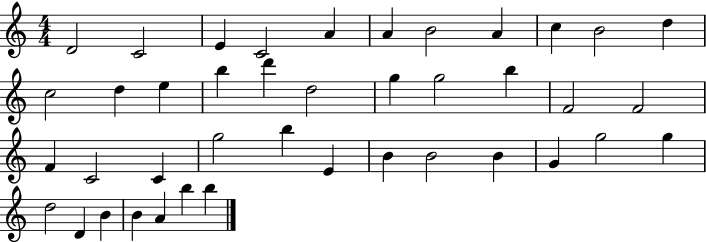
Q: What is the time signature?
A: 4/4